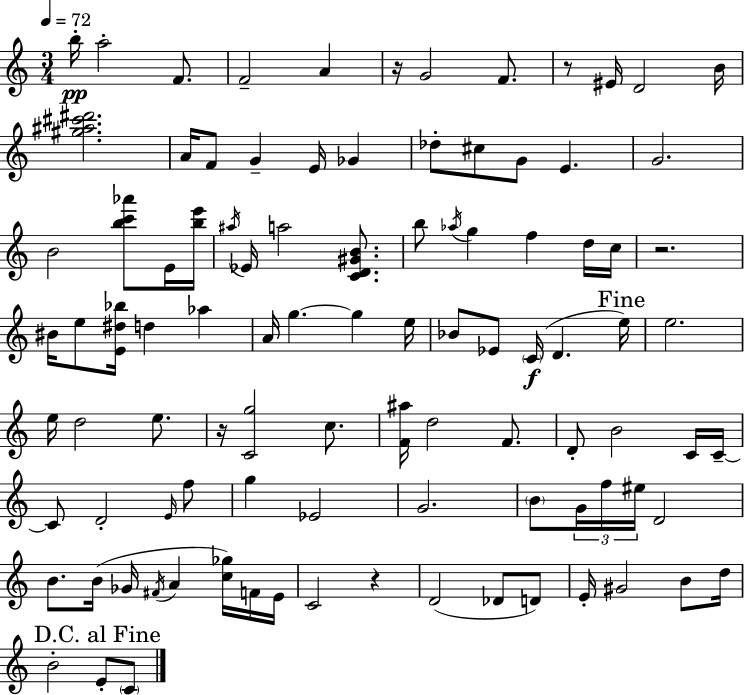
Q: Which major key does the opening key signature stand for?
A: C major